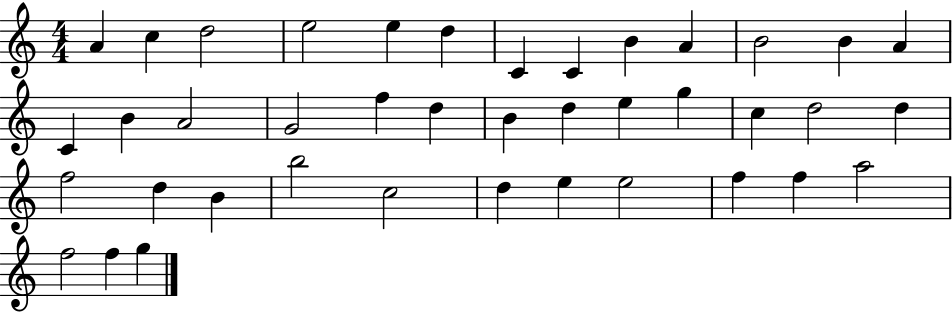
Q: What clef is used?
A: treble